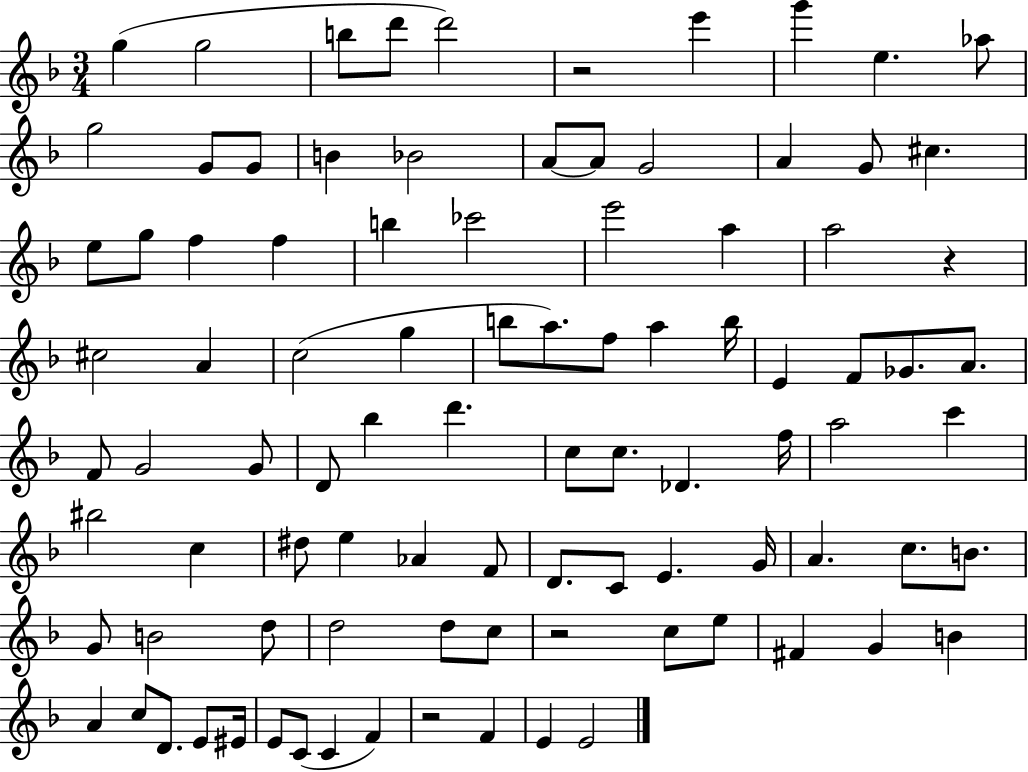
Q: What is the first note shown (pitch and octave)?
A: G5